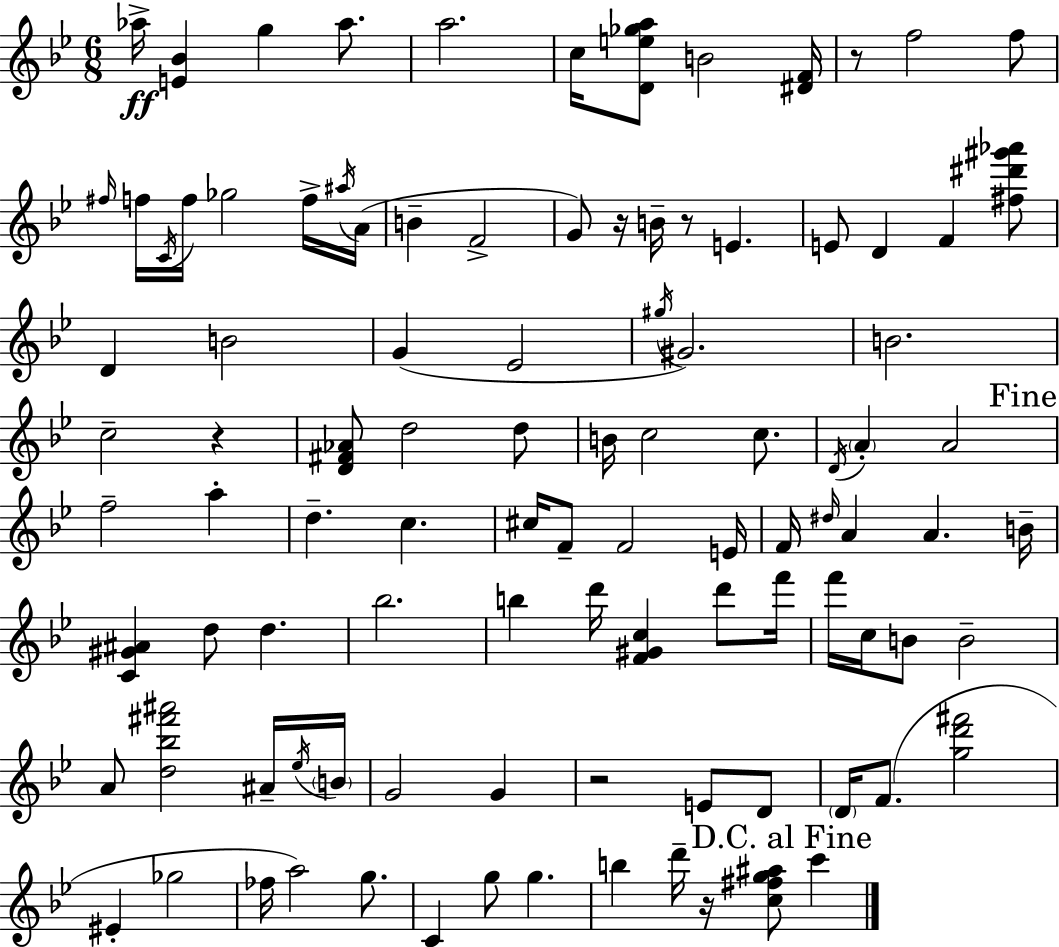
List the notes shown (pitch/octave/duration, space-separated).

Ab5/s [E4,Bb4]/q G5/q Ab5/e. A5/h. C5/s [D4,E5,Gb5,A5]/e B4/h [D#4,F4]/s R/e F5/h F5/e {F#5/s} F5/s {C4/s} F5/s Gb5/h F5/s {A#5/s} A4/s B4/q F4/h G4/e R/s B4/s R/e E4/q. E4/e D4/q F4/q [F#5,D#6,G#6,Ab6]/e D4/q B4/h G4/q Eb4/h {G#5/s} G#4/h. B4/h. C5/h R/q [D4,F#4,Ab4]/e D5/h D5/e B4/s C5/h C5/e. {D4/s} A4/q A4/h F5/h A5/q D5/q. C5/q. C#5/s F4/e F4/h E4/s F4/s {D#5/s} A4/q A4/q. B4/s [C4,G#4,A#4]/q D5/e D5/q. Bb5/h. B5/q D6/s [F4,G#4,C5]/q D6/e F6/s F6/s C5/s B4/e B4/h A4/e [D5,Bb5,F#6,A#6]/h A#4/s {Eb5/s} B4/s G4/h G4/q R/h E4/e D4/e D4/s F4/e. [G5,D6,F#6]/h E#4/q Gb5/h Fb5/s A5/h G5/e. C4/q G5/e G5/q. B5/q D6/s R/s [C5,F#5,G5,A#5]/e C6/q